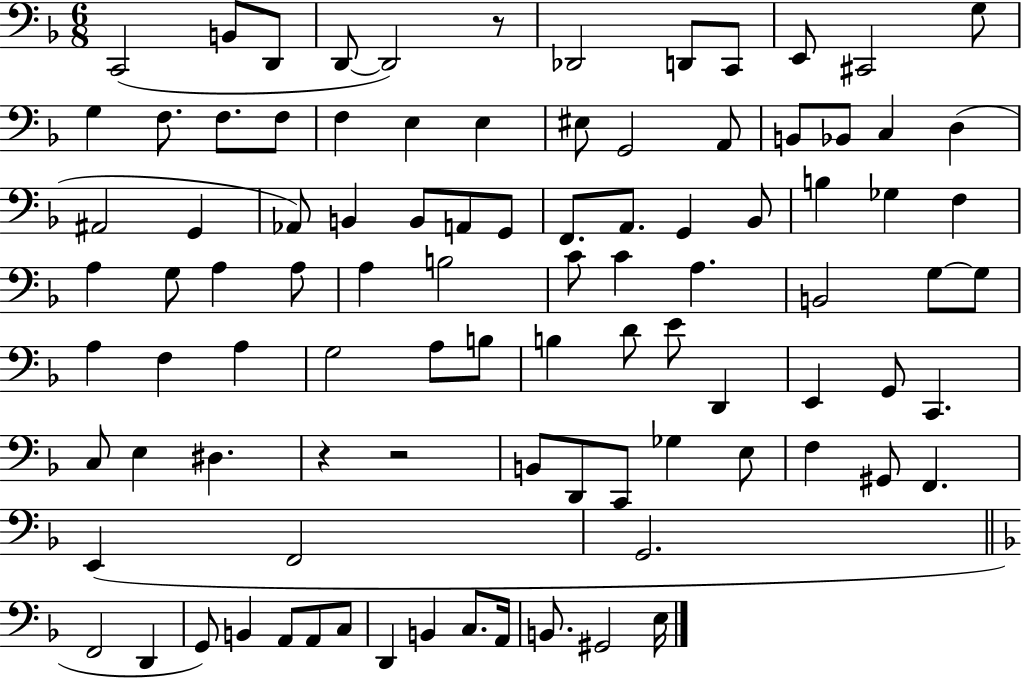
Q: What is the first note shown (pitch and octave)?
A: C2